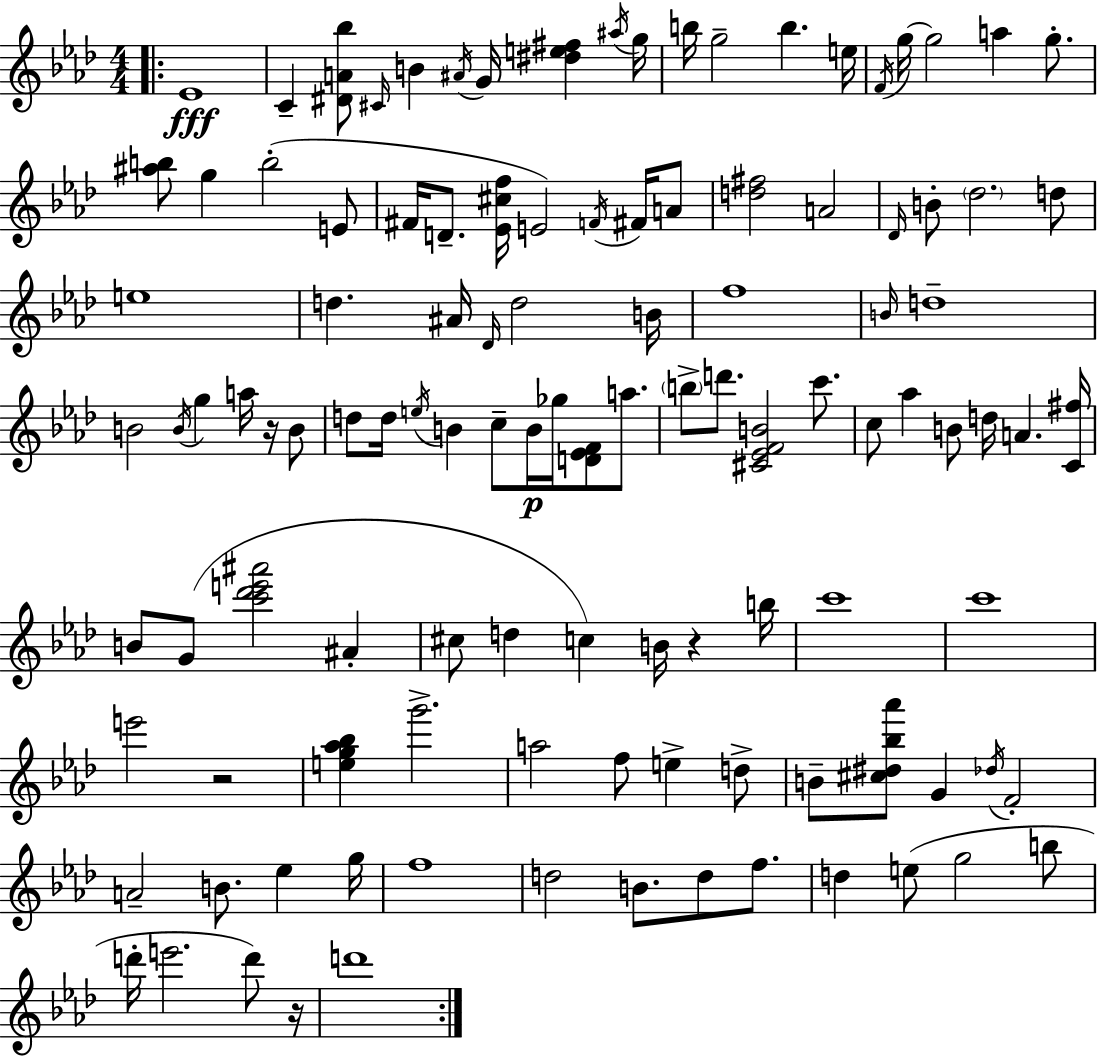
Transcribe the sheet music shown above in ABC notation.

X:1
T:
M:4/4
L:1/8
K:Fm
|: !fff!E8 | !tenuto!C2 [^D=Ab] {^C/2} =B2 {/^A/2} G/2 [^d=e^f]2 {/^a/2} g/2 | =b/2 !tenuto!g4 =b3 =e/2 | {/F/2} g/2- g4 =a2 .g3/2 |
[^a=b] g2 (.=b4 =E | ^F/2 !tenuto!=D3/2 [E^c=f]/2 =E4) {/=F/2} ^F/2 =A | [=d^f]4 =A4 | {D/2} .=B d6 =d |
=e8 | =d3 ^A/2 {_D/2} =d4 =B/2 | f8 | {=B/2} !tenuto!=d8 |
=B4 {/=B/2} g2 =a/2 z/2 =B | =d =d/2 {/=e/2} =B2 !tenuto!c !p!=B/2 _g/2 [=D_EF] =a3/2 | !accent!=b =d'3/2 [^CEF=B]4 =c'3/2 | c a2 =B =d/2 =A3 [C^f]/2 |
=B (G [c'd'=e'^a']4 .^A2 | ^c =d2 =c2) =B/2 z2 =b/2 | c'8 | c'8 |
=e'4 z4 | [=egab]2 !accent!g'6 | =a4 f !accent!=e2 !accent!=d | !tenuto!=B [^c^d_ba'] G2 {/_d/2} .F4 |
!tenuto!=A4 =B3/2 e2 g/2 | f8 | =d4 =B3/2 =d f3/2 | =d2 (=e g4 =b |
.=d'/2 =e'6 =d') z/2 | =d'8 :|